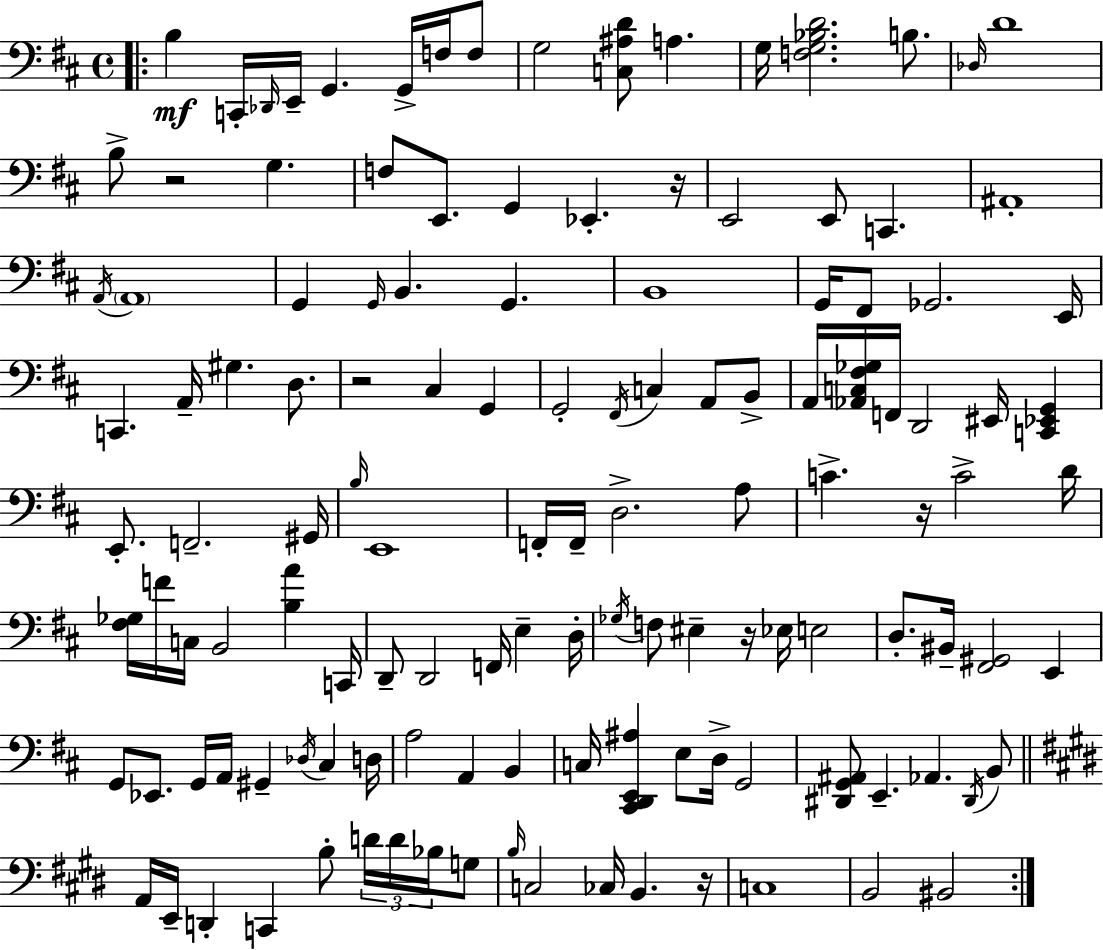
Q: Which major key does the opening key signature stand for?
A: D major